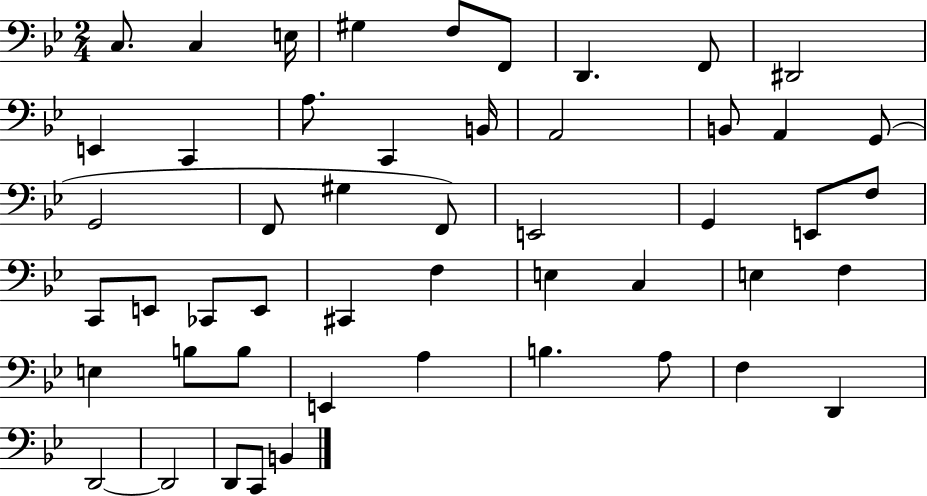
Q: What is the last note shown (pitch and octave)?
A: B2